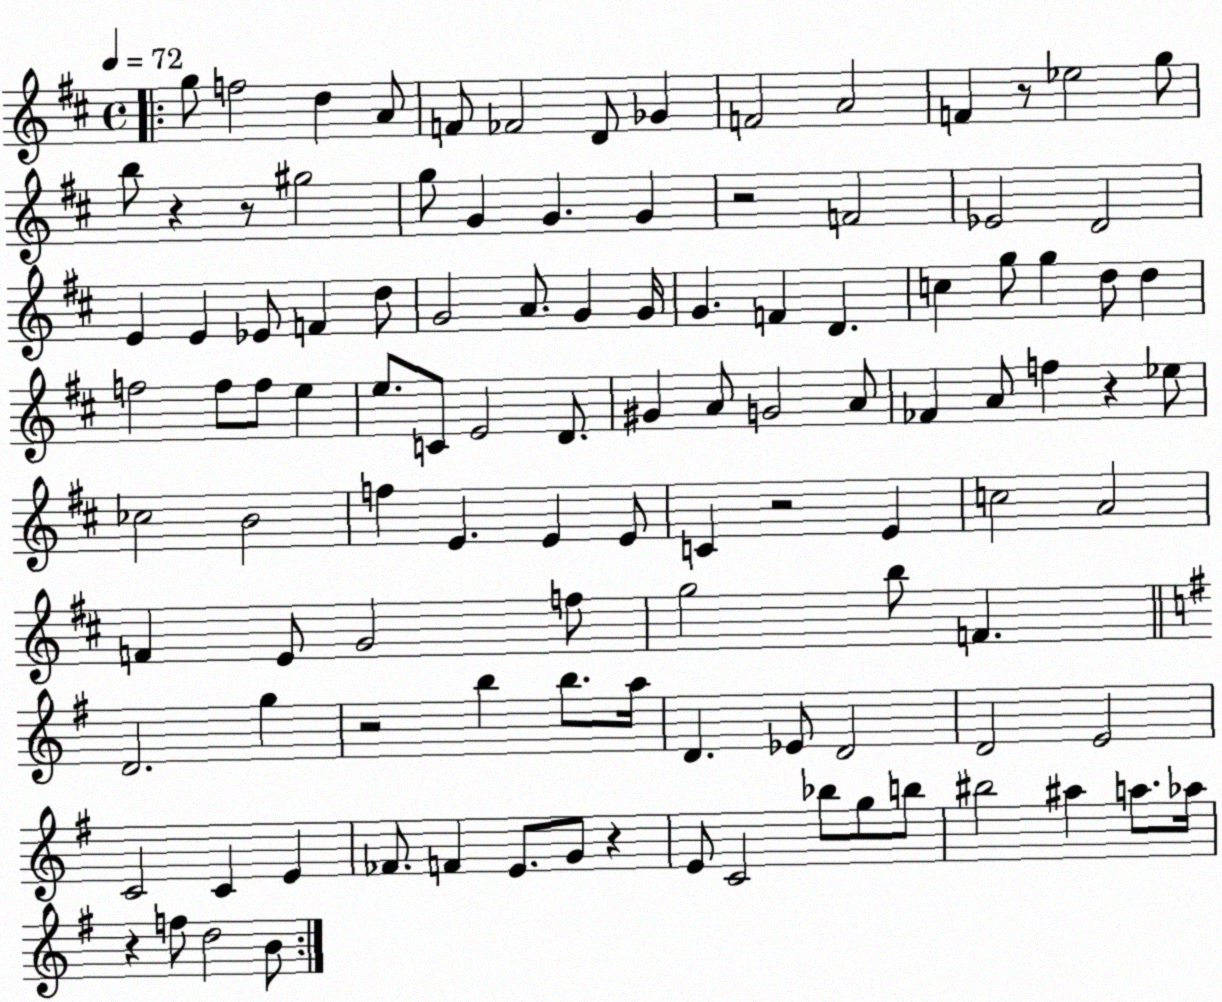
X:1
T:
M:C
L:1/8
Q:1/4=72
K:D
|: g =f4 d2 A | =F _F4 D _G2 | =F4 A4 | =F2 z _e4 g |
b z2 z ^g4 | g G2 G3 G2 | z4 =F4 | _E4 D4 |
E2 E2 _E =F2 d | G4 A3/2 G2 G/2 | G3 =F2 D3 | =c2 g g2 d d2 |
=f4 =f =f e2 | e3/2 =C E4 D3/2 | ^G2 A =G4 A | _F2 A =f2 z2 _e |
_c4 B4 | =f2 E3 E2 E | =C2 z4 E2 | =c4 A4 |
=F2 E G4 =f | g4 b =F3 ||
K:Em
D6 g2 | z4 b2 b3/2 a/2 | D3 _E D4 | D4 E4 |
C4 C2 E2 | _F3/2 =F2 E3/2 G z2 | E C4 _b g =b | ^b4 ^a2 =a3/2 _a/2 |
z2 =f d4 B :|